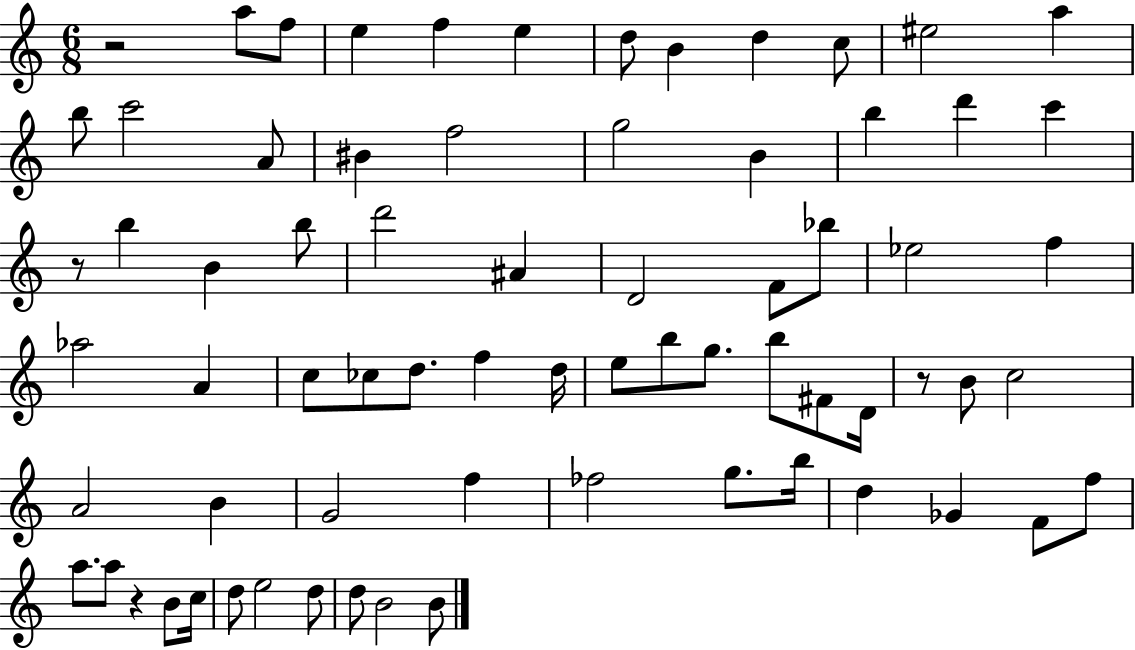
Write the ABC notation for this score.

X:1
T:
M:6/8
L:1/8
K:C
z4 a f | e2 f2 e2 | d B2 d2 c | ^e4 a2 |
b c'4 A | ^B2 f4 | g4 B2 | b2 d'2 c'2 |
z b2 B2 b | d'4 ^A2 | D4 F _b | _e4 f2 |
_a4 =A2 | c _c d3/2 f2 d/2 | e b g3/2 b ^F D/2 | z B c4 |
A4 B2 | G4 f2 | _f4 g3/2 b/2 | d2 _G2 F f |
a3/2 a z2 B c/2 | d e4 d | d B4 B |]